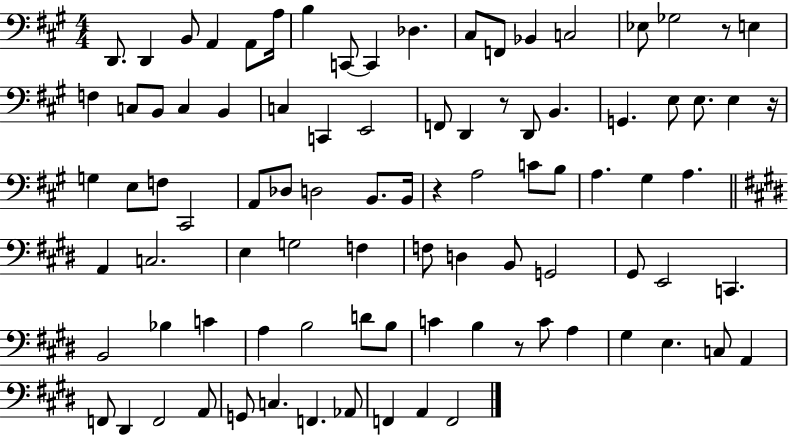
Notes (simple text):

D2/e. D2/q B2/e A2/q A2/e A3/s B3/q C2/e C2/q Db3/q. C#3/e F2/e Bb2/q C3/h Eb3/e Gb3/h R/e E3/q F3/q C3/e B2/e C3/q B2/q C3/q C2/q E2/h F2/e D2/q R/e D2/e B2/q. G2/q. E3/e E3/e. E3/q R/s G3/q E3/e F3/e C#2/h A2/e Db3/e D3/h B2/e. B2/s R/q A3/h C4/e B3/e A3/q. G#3/q A3/q. A2/q C3/h. E3/q G3/h F3/q F3/e D3/q B2/e G2/h G#2/e E2/h C2/q. B2/h Bb3/q C4/q A3/q B3/h D4/e B3/e C4/q B3/q R/e C4/e A3/q G#3/q E3/q. C3/e A2/q F2/e D#2/q F2/h A2/e G2/e C3/q. F2/q. Ab2/e F2/q A2/q F2/h